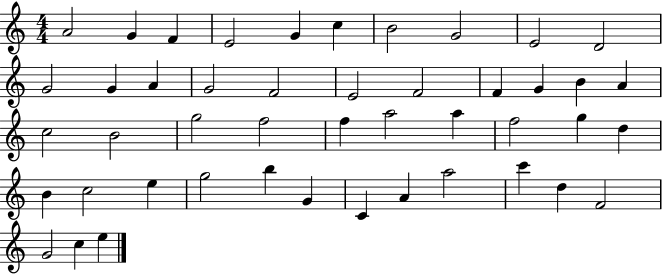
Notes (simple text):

A4/h G4/q F4/q E4/h G4/q C5/q B4/h G4/h E4/h D4/h G4/h G4/q A4/q G4/h F4/h E4/h F4/h F4/q G4/q B4/q A4/q C5/h B4/h G5/h F5/h F5/q A5/h A5/q F5/h G5/q D5/q B4/q C5/h E5/q G5/h B5/q G4/q C4/q A4/q A5/h C6/q D5/q F4/h G4/h C5/q E5/q